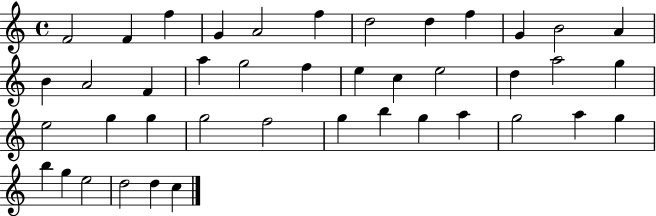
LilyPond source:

{
  \clef treble
  \time 4/4
  \defaultTimeSignature
  \key c \major
  f'2 f'4 f''4 | g'4 a'2 f''4 | d''2 d''4 f''4 | g'4 b'2 a'4 | \break b'4 a'2 f'4 | a''4 g''2 f''4 | e''4 c''4 e''2 | d''4 a''2 g''4 | \break e''2 g''4 g''4 | g''2 f''2 | g''4 b''4 g''4 a''4 | g''2 a''4 g''4 | \break b''4 g''4 e''2 | d''2 d''4 c''4 | \bar "|."
}